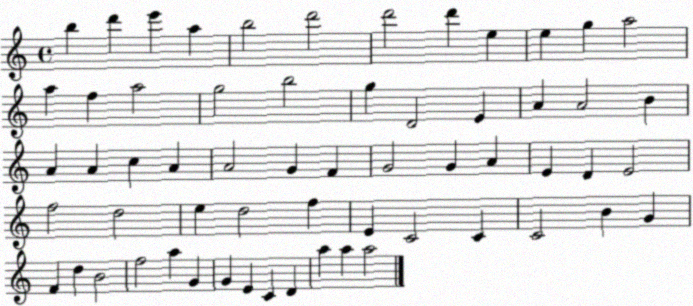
X:1
T:
M:C
L:1/8
K:C
b2 d'2 e'2 a2 | b4 d'4 | d'4 d'2 e2 | e2 g2 a4 |
a2 f2 a4 | g4 b4 | g2 D4 E2 | A2 A4 B2 |
A2 A2 c2 A2 | A4 G2 F2 | G4 G2 A2 | E2 D2 E4 |
f4 d4 | e2 d4 f2 | E2 C4 C2 | C4 B2 G2 |
F2 d2 B4 | f4 a2 G2 | G2 E2 C2 D2 | a2 a2 a4 |]